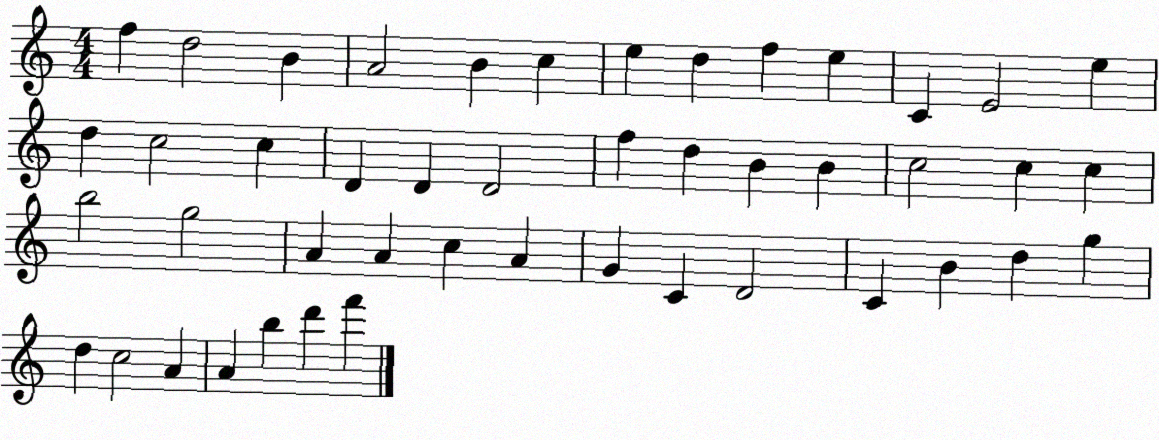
X:1
T:
M:4/4
L:1/8
K:C
f2 d4 B2 | A4 B2 c2 | e2 d2 f2 e2 | C2 E4 e2 |
d2 c4 c2 | D2 D2 D4 | f2 d2 B2 B2 | c4 c2 c2 |
b4 g4 | A2 A2 c2 A2 | G2 C2 D4 | C2 B2 d2 g2 |
d2 c4 A2 | A2 b2 d'2 f'2 |]